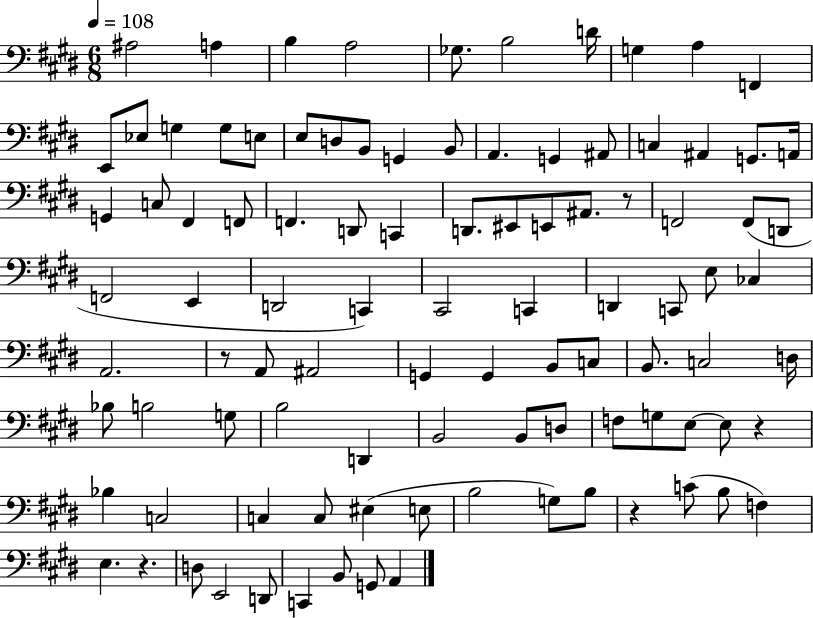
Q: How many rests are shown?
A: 5